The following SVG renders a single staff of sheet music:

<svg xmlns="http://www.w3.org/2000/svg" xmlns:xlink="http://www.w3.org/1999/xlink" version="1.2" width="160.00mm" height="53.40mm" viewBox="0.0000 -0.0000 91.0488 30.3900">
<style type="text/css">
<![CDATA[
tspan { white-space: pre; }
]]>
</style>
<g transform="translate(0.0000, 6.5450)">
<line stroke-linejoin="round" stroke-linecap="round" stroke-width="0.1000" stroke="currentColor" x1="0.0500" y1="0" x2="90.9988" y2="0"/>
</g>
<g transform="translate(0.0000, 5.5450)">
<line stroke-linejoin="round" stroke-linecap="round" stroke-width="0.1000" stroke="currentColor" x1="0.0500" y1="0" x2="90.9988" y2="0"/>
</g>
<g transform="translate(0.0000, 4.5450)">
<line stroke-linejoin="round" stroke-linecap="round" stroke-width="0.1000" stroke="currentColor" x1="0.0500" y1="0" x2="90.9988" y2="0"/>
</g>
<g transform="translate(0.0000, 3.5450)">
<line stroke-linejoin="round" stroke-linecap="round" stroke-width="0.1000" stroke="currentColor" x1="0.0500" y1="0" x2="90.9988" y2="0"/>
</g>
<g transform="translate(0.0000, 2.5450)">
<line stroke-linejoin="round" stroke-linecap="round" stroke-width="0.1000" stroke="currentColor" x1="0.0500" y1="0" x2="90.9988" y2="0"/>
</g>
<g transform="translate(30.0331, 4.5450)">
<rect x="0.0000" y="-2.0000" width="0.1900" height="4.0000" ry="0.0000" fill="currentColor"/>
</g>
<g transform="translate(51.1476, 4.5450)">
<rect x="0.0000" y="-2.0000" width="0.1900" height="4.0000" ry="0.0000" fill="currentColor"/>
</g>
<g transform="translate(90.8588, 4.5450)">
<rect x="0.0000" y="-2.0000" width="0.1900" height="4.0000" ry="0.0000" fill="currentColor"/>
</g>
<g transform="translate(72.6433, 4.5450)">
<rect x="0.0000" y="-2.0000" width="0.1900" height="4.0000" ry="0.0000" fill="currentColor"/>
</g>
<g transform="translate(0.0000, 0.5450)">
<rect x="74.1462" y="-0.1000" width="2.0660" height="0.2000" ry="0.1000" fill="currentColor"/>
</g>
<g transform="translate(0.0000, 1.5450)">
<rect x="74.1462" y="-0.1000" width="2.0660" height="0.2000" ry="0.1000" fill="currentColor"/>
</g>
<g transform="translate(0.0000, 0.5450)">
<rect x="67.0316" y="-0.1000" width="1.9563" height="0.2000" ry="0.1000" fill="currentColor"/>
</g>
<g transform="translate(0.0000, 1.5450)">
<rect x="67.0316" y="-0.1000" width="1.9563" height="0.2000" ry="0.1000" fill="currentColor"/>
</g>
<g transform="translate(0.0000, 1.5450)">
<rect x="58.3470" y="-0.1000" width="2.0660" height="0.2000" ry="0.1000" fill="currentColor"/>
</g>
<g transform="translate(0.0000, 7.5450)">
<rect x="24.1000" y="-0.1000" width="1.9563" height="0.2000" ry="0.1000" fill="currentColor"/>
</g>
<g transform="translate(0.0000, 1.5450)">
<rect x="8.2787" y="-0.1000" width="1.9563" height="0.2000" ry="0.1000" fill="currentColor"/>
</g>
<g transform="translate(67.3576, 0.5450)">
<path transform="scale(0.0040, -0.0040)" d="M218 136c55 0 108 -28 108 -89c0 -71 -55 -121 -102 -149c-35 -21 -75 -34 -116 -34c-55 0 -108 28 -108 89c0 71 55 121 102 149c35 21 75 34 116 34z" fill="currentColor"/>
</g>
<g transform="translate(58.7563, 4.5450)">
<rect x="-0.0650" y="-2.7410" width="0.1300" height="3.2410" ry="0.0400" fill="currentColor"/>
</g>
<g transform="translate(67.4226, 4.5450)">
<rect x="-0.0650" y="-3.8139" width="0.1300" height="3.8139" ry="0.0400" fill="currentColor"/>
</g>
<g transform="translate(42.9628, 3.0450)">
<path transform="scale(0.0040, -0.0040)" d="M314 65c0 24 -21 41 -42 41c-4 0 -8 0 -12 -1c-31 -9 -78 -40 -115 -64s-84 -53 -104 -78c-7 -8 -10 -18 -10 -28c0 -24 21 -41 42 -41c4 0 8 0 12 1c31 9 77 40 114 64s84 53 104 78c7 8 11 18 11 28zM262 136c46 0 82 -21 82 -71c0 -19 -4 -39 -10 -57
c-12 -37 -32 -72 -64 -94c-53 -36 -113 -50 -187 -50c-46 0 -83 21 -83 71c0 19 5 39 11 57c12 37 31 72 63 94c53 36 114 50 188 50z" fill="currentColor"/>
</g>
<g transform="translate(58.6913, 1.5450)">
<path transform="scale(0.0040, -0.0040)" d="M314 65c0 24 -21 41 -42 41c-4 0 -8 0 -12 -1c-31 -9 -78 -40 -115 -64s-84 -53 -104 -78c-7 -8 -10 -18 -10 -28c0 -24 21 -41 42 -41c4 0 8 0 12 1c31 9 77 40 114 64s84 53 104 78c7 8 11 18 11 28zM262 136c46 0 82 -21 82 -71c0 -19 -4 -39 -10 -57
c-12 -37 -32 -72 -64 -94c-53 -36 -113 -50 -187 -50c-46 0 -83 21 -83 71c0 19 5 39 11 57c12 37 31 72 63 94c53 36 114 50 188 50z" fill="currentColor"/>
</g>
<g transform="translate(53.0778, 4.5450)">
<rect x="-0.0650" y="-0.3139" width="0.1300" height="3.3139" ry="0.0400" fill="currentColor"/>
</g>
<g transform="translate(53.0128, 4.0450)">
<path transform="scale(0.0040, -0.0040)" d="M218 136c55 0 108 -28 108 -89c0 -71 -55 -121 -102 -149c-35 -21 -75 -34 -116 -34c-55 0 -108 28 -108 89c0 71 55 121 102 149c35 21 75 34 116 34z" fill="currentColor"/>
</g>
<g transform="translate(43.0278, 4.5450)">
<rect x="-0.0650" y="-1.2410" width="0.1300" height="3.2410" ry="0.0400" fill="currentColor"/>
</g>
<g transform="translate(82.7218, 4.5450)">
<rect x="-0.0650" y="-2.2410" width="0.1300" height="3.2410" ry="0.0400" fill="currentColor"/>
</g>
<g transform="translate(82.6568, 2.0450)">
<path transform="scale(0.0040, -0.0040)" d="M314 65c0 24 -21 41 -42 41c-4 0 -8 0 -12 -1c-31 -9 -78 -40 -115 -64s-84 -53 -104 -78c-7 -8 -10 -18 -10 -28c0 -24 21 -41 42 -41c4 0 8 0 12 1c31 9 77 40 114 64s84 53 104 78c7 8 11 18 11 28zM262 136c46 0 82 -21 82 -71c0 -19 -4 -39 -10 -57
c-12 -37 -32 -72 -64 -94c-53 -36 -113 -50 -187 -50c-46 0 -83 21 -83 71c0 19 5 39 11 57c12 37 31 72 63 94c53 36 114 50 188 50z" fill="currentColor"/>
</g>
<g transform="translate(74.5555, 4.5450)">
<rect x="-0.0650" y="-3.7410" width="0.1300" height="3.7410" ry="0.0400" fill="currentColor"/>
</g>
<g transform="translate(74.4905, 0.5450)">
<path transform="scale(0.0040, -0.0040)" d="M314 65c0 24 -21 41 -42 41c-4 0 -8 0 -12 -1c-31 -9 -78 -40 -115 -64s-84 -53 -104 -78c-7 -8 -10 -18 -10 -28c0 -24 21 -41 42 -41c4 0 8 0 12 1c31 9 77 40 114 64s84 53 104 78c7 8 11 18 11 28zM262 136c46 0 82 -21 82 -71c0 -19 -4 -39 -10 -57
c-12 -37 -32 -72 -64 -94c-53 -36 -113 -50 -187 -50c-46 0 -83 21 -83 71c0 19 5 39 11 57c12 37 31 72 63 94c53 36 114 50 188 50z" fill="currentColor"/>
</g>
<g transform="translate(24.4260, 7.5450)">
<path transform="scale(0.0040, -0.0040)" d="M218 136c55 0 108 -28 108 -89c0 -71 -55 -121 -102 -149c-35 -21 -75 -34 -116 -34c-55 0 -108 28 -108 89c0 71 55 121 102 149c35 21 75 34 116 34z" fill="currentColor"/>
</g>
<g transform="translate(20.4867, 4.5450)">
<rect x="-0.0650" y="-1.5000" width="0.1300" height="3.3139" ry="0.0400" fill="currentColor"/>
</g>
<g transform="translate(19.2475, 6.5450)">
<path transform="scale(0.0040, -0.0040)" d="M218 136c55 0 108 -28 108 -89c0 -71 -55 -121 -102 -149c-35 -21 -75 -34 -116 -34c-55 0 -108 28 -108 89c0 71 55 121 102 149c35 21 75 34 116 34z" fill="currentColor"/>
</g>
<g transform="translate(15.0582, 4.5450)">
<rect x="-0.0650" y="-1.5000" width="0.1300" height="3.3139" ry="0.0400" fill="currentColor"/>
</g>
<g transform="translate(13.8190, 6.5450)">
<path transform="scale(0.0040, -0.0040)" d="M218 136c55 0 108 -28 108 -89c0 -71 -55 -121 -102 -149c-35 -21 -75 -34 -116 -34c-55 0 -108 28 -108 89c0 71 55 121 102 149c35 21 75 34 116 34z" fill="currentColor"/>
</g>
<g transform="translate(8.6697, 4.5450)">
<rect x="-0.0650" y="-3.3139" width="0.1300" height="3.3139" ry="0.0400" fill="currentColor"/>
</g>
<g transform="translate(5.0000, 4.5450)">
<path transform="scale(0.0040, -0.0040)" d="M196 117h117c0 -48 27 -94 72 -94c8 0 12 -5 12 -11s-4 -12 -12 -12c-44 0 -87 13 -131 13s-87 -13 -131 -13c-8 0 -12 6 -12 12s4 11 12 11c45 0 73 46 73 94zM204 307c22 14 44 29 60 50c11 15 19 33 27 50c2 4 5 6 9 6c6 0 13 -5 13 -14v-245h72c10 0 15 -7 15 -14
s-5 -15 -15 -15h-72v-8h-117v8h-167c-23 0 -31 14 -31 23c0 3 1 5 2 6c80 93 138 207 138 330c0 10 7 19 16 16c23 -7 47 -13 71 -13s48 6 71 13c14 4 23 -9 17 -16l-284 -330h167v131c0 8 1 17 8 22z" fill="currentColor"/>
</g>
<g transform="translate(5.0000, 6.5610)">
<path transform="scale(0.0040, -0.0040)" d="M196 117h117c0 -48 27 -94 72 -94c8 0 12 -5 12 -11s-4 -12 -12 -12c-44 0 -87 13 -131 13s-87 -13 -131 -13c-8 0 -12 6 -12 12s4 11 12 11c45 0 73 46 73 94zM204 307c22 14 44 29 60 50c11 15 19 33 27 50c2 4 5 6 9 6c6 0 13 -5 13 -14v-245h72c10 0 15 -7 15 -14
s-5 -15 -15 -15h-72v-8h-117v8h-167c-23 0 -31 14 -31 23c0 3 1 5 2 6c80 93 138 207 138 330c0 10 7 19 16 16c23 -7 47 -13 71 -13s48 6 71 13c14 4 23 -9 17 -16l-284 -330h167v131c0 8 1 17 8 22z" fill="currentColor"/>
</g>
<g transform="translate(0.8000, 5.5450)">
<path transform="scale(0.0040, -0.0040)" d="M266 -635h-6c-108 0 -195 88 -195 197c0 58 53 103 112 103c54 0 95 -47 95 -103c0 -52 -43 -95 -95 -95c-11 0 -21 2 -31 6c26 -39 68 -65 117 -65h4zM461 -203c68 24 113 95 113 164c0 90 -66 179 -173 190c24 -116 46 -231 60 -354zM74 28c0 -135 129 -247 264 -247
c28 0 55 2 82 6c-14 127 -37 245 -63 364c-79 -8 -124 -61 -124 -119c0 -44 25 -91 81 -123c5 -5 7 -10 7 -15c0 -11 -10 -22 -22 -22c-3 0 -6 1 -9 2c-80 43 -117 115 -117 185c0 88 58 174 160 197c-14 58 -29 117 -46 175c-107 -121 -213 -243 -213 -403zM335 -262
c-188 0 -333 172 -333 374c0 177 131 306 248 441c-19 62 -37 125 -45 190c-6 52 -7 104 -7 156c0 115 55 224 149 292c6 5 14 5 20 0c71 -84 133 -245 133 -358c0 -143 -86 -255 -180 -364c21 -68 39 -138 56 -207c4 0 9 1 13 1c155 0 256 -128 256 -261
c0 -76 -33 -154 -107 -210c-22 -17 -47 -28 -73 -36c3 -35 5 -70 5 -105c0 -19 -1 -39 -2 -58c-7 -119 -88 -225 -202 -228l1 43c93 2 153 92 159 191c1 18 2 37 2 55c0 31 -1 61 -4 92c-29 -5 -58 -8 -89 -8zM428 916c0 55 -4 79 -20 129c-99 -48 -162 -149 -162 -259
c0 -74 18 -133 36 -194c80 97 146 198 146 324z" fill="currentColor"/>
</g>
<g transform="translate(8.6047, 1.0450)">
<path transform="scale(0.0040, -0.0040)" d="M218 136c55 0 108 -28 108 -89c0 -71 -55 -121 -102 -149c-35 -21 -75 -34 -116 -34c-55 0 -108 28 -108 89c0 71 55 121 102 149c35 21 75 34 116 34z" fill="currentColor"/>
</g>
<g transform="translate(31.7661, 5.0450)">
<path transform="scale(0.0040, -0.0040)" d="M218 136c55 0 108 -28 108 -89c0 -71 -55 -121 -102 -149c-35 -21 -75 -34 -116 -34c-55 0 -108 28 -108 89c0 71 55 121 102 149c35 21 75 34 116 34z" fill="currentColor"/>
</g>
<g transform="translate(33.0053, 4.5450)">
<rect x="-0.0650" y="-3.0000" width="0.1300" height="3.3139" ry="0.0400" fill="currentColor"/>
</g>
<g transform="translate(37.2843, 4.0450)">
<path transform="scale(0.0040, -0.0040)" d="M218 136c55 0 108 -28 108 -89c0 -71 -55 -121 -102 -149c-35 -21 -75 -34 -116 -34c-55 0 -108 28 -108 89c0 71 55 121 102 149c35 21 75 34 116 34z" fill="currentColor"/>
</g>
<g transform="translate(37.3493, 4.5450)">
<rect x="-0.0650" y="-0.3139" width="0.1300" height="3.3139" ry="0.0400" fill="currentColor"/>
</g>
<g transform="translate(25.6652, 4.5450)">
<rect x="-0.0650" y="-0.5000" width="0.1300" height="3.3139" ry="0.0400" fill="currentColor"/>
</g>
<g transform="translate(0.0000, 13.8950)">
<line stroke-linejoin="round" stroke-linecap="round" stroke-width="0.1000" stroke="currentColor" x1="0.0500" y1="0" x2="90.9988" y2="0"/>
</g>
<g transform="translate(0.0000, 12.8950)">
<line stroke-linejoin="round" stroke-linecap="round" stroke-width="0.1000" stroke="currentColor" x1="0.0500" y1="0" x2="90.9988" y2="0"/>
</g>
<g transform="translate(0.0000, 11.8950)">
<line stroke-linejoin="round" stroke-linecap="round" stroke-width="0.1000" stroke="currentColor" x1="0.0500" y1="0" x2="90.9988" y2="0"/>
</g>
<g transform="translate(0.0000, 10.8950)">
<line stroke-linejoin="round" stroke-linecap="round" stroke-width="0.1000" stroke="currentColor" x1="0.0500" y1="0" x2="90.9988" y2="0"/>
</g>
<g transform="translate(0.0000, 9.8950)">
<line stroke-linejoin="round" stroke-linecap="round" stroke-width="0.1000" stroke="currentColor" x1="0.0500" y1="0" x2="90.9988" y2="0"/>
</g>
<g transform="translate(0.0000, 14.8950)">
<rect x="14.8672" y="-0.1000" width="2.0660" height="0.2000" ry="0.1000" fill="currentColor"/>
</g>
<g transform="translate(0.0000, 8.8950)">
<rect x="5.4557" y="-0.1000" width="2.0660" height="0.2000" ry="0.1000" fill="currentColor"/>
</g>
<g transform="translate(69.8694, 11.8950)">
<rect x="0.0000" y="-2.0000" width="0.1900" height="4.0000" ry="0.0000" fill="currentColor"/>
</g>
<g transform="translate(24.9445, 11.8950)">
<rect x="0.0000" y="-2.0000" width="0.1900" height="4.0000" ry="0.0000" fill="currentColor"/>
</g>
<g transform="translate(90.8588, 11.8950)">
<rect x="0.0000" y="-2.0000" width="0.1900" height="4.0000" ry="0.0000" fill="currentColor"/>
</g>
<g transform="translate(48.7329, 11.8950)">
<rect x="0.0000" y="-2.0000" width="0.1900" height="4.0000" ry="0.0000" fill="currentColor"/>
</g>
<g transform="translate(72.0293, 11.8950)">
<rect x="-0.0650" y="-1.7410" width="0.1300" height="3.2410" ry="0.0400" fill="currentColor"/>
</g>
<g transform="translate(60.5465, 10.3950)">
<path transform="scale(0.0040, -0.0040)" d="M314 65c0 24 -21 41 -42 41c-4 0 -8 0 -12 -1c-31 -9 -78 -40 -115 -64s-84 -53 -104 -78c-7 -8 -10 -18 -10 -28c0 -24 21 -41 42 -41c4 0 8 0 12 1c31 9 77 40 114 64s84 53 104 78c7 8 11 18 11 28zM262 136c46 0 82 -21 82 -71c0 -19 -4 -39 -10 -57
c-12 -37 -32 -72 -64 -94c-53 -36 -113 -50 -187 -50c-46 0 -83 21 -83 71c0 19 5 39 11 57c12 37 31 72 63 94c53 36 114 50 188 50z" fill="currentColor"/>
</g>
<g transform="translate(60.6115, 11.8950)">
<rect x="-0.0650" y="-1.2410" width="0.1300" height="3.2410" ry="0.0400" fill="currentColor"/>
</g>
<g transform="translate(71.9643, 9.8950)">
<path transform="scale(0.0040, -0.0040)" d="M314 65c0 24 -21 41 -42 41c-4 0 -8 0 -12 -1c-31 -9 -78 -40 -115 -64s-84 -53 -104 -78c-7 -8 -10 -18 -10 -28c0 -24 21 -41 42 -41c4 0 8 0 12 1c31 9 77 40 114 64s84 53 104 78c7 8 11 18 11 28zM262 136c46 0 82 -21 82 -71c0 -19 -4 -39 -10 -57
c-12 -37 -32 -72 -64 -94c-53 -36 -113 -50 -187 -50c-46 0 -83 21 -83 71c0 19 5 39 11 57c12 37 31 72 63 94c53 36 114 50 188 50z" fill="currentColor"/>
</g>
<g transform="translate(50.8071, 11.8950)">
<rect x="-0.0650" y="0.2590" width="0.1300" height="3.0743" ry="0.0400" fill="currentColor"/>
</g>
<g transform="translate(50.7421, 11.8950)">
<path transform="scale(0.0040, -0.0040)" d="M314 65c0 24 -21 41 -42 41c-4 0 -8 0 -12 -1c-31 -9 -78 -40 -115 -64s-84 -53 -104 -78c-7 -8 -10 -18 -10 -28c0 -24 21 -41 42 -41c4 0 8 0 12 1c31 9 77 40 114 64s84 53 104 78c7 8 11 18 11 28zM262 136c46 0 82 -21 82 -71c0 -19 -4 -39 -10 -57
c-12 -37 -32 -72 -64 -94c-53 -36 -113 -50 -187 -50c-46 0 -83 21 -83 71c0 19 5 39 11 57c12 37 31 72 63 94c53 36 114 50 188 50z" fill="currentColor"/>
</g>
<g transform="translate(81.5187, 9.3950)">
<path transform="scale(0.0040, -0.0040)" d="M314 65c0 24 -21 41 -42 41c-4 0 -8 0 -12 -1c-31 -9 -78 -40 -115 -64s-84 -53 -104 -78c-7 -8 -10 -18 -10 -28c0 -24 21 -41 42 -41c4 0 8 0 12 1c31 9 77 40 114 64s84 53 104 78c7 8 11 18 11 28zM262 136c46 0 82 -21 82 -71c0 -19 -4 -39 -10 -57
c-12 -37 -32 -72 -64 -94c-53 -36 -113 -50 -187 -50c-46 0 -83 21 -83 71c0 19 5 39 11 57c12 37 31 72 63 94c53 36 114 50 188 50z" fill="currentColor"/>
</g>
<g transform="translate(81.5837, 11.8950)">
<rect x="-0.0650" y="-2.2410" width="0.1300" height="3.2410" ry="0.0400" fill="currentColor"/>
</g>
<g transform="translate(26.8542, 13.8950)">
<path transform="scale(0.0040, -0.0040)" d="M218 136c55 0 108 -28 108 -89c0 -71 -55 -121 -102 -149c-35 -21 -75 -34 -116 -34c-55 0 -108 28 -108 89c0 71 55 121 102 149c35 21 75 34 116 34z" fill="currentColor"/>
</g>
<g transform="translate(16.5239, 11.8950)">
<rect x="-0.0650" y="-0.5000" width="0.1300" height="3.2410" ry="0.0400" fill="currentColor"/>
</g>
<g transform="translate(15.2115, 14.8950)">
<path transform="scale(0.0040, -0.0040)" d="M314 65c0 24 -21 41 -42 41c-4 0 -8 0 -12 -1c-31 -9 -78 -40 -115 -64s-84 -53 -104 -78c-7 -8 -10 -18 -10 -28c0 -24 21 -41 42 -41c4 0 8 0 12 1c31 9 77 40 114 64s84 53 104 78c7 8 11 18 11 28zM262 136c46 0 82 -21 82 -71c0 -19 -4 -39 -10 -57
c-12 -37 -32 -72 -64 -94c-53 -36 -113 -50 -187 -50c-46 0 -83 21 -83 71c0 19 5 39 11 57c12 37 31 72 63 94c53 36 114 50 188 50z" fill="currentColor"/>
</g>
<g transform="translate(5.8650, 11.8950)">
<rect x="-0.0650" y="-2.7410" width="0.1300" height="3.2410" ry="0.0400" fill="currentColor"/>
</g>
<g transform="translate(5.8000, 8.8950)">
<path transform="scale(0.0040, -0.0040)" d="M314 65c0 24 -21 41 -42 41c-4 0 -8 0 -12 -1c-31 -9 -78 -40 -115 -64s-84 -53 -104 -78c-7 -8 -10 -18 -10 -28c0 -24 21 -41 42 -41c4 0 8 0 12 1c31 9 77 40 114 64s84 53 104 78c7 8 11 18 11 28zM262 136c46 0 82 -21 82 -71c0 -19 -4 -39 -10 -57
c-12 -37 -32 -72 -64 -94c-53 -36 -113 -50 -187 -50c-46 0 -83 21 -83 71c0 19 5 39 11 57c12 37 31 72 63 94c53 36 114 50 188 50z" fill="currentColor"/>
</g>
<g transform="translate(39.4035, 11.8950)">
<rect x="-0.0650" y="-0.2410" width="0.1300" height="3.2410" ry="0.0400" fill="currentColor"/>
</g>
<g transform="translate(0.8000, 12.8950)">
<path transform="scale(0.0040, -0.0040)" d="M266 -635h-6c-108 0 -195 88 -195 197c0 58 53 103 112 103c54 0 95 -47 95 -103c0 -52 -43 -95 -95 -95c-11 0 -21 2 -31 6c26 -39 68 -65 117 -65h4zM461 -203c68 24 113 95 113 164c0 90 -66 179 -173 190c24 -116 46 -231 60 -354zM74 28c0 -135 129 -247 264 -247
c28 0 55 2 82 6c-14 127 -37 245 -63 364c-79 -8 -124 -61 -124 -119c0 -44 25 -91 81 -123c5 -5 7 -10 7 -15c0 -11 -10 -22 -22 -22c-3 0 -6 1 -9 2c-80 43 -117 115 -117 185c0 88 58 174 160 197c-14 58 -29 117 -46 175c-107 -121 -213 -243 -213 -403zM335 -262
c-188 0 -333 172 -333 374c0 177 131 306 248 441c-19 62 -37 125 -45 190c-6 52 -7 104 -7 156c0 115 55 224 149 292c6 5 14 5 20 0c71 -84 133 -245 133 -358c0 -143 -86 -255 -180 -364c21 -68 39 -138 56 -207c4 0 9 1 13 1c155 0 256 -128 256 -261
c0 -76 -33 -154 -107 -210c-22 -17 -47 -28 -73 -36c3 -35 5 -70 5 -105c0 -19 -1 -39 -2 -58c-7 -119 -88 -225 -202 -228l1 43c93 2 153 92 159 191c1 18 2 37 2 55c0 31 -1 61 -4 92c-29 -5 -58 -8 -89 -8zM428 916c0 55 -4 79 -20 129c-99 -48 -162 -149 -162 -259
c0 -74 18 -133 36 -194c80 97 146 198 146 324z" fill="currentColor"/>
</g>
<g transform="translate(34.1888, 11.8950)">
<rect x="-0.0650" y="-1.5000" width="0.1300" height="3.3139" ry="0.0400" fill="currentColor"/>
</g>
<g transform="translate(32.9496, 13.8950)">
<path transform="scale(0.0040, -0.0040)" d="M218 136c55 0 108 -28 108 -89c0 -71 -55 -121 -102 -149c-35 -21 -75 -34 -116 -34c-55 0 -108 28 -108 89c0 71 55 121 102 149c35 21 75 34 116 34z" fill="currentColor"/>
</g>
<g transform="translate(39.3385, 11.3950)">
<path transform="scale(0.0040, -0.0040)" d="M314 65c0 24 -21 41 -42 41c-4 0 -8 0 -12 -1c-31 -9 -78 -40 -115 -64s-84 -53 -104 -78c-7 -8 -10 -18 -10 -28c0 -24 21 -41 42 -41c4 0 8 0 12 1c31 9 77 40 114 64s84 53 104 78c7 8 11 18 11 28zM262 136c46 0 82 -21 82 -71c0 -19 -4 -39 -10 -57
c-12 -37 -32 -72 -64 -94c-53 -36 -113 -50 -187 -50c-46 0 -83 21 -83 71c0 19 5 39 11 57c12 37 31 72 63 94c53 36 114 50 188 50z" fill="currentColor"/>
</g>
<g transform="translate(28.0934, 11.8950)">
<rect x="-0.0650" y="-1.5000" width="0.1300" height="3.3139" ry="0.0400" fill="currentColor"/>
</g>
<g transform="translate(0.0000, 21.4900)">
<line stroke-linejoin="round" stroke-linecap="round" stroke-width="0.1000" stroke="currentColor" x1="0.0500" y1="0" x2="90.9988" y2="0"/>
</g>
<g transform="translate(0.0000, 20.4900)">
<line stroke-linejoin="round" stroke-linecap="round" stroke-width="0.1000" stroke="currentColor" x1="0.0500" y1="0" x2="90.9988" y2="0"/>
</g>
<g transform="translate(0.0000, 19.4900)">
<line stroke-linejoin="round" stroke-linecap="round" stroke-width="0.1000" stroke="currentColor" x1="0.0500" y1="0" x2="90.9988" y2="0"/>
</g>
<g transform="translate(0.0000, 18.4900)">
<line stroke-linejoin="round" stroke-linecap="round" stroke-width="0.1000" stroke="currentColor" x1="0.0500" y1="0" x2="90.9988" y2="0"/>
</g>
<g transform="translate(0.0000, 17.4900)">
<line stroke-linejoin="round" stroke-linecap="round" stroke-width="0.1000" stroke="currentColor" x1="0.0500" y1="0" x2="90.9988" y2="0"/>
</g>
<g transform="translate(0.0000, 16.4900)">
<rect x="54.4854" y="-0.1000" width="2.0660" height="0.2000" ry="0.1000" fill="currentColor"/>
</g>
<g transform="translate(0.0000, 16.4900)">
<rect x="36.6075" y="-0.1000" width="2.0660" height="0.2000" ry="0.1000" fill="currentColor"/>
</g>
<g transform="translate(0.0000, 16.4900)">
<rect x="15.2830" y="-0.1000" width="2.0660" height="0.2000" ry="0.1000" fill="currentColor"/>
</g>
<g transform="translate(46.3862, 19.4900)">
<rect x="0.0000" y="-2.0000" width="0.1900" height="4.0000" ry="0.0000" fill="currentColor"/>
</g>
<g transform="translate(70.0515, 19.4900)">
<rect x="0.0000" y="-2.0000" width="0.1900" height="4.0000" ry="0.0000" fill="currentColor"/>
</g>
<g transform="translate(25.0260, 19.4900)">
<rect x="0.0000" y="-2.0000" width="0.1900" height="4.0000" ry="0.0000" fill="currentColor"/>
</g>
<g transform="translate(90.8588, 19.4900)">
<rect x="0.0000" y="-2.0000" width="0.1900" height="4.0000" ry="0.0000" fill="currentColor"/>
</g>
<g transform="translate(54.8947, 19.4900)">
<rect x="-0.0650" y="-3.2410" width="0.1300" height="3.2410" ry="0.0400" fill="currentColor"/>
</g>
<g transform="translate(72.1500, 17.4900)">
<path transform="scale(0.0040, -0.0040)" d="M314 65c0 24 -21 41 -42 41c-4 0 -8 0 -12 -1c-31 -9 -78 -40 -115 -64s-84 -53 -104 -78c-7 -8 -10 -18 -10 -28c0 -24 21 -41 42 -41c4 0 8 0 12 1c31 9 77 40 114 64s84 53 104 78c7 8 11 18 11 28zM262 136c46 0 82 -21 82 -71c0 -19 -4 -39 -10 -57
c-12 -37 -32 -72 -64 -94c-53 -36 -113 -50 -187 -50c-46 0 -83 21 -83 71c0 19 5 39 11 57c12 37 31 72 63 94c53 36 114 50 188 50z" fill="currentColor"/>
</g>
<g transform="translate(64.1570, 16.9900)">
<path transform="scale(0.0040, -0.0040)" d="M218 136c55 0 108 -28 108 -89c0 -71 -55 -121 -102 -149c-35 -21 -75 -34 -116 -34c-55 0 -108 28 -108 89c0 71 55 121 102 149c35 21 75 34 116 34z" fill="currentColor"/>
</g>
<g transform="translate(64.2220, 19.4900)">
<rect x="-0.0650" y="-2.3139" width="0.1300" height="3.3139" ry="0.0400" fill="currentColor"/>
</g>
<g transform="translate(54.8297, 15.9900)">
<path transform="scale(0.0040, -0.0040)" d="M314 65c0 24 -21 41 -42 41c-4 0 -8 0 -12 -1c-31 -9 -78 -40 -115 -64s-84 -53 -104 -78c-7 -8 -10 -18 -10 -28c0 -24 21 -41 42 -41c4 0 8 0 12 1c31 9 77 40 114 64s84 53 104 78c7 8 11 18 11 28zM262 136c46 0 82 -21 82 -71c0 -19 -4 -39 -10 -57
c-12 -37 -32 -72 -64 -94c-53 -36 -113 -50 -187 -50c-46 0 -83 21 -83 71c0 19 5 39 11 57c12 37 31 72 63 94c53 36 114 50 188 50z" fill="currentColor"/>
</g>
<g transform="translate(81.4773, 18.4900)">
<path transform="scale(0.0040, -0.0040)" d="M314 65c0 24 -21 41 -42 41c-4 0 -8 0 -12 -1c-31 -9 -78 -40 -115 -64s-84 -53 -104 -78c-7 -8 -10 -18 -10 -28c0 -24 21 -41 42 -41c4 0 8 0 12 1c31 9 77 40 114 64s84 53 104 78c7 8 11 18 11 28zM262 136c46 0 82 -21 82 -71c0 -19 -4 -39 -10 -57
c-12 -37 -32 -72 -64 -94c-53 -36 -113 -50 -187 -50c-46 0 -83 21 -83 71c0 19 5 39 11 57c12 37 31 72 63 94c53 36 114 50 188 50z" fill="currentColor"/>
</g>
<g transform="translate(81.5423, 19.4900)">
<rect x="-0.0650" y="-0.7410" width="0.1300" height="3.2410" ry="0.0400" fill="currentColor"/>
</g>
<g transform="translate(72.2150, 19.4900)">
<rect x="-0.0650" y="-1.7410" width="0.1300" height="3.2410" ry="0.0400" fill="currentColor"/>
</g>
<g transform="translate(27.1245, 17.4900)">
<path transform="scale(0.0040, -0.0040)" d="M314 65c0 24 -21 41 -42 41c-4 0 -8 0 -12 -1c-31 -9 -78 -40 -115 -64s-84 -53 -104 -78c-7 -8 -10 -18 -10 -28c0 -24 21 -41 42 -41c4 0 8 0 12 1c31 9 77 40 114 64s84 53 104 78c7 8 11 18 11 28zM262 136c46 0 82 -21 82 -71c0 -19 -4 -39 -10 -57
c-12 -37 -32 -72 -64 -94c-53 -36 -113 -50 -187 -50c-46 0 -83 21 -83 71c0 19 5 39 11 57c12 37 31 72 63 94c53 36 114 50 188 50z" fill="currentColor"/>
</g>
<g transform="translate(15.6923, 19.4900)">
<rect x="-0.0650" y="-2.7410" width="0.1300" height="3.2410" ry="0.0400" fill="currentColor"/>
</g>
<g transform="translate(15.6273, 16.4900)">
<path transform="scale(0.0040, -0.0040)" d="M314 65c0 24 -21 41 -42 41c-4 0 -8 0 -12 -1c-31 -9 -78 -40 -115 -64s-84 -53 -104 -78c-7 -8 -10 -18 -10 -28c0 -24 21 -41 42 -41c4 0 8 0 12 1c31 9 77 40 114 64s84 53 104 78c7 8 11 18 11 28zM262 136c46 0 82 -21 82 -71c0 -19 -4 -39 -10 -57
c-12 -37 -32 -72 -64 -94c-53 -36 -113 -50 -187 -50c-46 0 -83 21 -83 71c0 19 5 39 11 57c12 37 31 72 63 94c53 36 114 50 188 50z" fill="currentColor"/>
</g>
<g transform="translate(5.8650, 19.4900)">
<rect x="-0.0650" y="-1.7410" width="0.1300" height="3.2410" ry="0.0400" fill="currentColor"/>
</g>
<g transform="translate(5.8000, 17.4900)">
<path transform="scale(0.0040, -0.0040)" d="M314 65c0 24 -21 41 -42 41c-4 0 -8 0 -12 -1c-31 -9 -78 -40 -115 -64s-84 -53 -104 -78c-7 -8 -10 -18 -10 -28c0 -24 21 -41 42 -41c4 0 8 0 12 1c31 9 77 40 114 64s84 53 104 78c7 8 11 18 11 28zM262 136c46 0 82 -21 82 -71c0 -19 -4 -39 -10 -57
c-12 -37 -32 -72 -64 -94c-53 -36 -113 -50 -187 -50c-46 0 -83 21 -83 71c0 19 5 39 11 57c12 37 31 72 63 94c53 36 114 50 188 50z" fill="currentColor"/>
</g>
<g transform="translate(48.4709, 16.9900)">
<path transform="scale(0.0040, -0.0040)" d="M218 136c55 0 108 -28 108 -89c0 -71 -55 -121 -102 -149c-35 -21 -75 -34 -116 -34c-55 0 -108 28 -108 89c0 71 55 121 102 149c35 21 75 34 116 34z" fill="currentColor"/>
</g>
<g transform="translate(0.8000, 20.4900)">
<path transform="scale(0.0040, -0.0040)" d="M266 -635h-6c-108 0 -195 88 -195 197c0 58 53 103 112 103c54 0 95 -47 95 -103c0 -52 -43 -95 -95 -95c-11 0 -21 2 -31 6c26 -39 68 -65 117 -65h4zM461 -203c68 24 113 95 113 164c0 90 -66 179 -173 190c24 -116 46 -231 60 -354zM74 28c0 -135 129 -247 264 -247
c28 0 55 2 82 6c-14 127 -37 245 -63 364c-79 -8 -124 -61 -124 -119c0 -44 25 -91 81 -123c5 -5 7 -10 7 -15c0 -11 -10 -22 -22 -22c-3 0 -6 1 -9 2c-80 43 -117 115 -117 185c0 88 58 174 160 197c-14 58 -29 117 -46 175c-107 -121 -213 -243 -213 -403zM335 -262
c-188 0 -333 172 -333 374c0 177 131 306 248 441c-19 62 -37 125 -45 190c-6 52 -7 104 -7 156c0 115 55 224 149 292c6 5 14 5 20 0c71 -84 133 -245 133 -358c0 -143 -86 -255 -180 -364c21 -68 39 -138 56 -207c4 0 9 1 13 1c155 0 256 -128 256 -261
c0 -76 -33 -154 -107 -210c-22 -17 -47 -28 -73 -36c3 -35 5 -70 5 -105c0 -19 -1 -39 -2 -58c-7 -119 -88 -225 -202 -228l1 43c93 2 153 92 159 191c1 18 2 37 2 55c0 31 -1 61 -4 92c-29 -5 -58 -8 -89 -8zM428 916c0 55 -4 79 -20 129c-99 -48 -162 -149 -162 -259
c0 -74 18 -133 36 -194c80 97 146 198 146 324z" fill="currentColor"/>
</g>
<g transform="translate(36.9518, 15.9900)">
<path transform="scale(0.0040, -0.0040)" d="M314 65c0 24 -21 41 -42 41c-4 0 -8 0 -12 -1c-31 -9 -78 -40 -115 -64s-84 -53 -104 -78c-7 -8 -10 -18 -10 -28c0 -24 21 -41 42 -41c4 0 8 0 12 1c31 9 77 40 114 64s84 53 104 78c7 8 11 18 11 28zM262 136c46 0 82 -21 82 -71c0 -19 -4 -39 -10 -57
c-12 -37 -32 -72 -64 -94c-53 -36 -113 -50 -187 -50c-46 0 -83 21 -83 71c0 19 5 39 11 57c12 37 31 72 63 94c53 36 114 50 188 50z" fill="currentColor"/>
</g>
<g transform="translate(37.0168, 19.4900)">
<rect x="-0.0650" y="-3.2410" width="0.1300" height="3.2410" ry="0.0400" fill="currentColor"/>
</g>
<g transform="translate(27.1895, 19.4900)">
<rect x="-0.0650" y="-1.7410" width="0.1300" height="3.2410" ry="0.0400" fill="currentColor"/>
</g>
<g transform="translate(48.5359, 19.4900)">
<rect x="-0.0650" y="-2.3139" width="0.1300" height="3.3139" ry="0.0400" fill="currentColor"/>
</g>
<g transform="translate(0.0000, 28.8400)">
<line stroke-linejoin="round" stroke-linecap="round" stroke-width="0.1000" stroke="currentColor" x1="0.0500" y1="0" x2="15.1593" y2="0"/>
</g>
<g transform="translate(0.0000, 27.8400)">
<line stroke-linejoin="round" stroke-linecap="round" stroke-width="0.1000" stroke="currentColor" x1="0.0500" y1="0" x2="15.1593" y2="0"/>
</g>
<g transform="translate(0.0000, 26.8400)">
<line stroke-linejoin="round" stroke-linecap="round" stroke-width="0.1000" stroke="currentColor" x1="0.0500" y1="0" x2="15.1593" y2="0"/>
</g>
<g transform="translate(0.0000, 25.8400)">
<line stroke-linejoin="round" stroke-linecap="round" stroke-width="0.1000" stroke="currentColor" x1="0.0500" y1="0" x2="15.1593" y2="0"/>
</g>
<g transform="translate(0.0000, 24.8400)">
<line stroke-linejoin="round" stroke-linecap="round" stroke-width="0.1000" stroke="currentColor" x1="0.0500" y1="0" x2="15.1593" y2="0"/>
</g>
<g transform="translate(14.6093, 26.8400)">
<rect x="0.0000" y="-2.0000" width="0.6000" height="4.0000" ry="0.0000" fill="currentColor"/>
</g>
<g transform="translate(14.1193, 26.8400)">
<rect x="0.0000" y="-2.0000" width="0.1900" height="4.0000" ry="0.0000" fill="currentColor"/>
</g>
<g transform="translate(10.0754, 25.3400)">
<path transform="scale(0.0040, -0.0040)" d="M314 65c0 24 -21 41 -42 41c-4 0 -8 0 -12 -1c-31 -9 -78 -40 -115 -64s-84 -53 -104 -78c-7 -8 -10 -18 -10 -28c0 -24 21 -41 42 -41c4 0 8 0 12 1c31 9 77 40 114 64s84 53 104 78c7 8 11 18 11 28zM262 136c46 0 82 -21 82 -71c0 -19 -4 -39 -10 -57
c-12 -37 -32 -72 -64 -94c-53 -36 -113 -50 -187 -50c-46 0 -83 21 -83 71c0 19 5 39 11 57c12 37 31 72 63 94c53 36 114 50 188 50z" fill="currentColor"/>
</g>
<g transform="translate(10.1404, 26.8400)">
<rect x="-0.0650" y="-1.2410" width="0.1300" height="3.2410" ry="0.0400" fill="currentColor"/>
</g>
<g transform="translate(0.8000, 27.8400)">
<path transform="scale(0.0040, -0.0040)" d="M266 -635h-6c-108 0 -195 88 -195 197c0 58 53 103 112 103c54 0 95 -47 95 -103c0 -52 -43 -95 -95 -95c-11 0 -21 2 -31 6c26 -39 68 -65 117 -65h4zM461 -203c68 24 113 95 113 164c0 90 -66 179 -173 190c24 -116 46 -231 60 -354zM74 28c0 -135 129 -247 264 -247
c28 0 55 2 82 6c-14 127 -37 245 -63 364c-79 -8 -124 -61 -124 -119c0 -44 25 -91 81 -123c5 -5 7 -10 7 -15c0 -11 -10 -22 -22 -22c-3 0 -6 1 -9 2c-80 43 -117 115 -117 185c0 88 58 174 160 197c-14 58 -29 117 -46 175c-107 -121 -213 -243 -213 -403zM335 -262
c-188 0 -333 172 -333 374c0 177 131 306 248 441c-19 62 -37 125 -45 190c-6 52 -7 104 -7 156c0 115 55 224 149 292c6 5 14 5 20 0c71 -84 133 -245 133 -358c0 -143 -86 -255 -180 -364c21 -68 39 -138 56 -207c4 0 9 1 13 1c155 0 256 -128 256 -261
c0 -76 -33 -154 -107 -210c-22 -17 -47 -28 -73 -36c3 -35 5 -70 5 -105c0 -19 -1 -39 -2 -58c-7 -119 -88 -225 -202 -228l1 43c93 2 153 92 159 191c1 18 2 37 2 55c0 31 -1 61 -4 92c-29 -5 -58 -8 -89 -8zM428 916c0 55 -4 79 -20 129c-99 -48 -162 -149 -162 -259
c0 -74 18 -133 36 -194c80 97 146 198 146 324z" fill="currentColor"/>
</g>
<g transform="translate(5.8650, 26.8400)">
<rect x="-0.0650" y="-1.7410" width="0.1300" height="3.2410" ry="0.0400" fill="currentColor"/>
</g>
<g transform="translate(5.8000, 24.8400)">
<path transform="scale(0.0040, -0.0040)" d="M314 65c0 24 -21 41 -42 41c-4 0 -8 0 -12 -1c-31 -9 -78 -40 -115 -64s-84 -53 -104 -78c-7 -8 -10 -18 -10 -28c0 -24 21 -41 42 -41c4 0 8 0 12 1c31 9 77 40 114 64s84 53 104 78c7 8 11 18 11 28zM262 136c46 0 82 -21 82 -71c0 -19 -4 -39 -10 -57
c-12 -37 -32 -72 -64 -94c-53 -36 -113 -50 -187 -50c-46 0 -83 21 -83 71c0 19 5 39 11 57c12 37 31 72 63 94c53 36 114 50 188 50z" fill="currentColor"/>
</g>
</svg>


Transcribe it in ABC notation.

X:1
T:
M:4/4
L:1/8
K:C
b2 E2 E2 C2 | A2 c2 e4 | c2 a4 c'2 | c'4 g4 |
a4 C4 | E2 E2 c4 | B4 e4 | f4 g4 |
f4 a4 | f4 b4 | g2 b4 g2 | f4 d4 |
f4 e4 |]